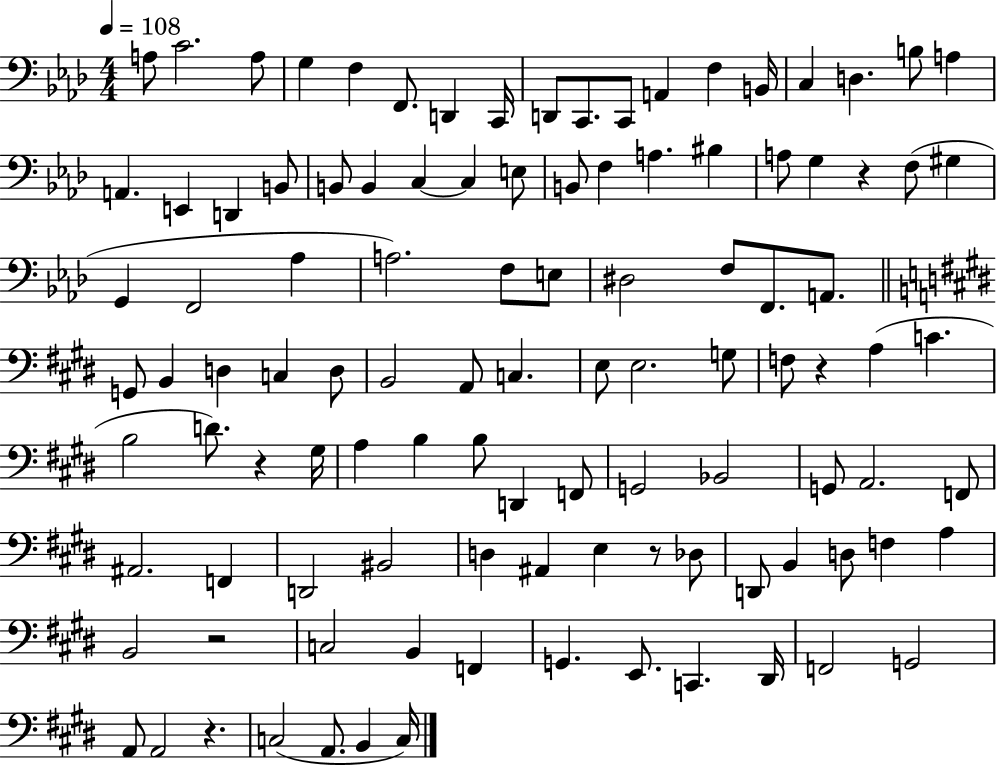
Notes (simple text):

A3/e C4/h. A3/e G3/q F3/q F2/e. D2/q C2/s D2/e C2/e. C2/e A2/q F3/q B2/s C3/q D3/q. B3/e A3/q A2/q. E2/q D2/q B2/e B2/e B2/q C3/q C3/q E3/e B2/e F3/q A3/q. B#3/q A3/e G3/q R/q F3/e G#3/q G2/q F2/h Ab3/q A3/h. F3/e E3/e D#3/h F3/e F2/e. A2/e. G2/e B2/q D3/q C3/q D3/e B2/h A2/e C3/q. E3/e E3/h. G3/e F3/e R/q A3/q C4/q. B3/h D4/e. R/q G#3/s A3/q B3/q B3/e D2/q F2/e G2/h Bb2/h G2/e A2/h. F2/e A#2/h. F2/q D2/h B#2/h D3/q A#2/q E3/q R/e Db3/e D2/e B2/q D3/e F3/q A3/q B2/h R/h C3/h B2/q F2/q G2/q. E2/e. C2/q. D#2/s F2/h G2/h A2/e A2/h R/q. C3/h A2/e. B2/q C3/s